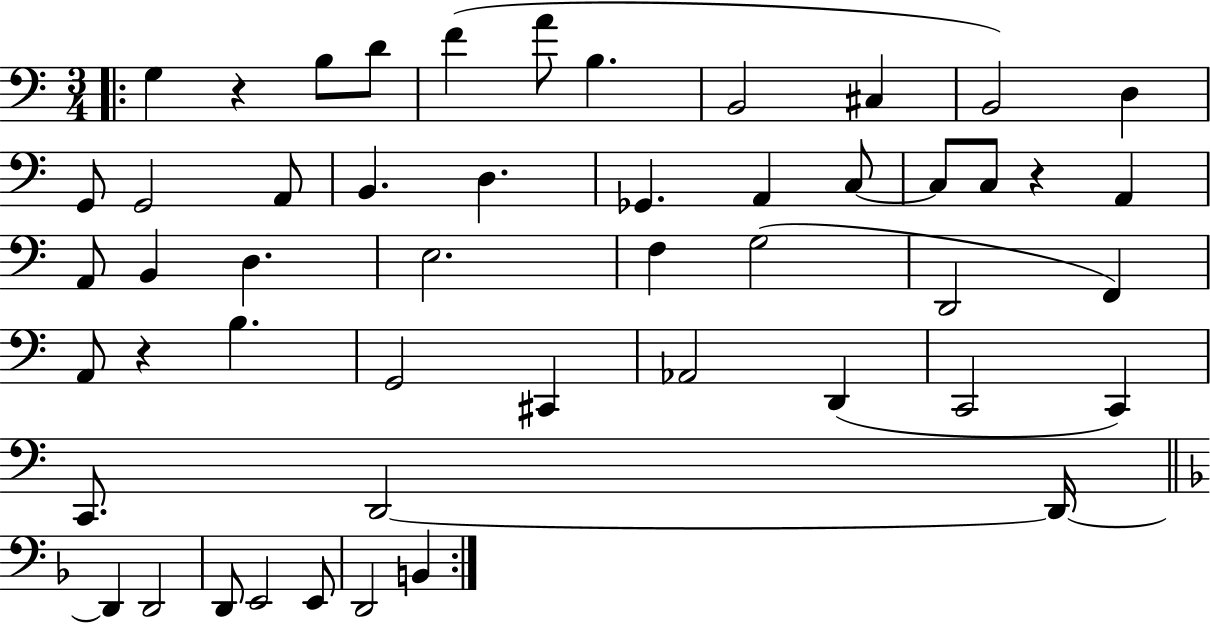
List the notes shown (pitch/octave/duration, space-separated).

G3/q R/q B3/e D4/e F4/q A4/e B3/q. B2/h C#3/q B2/h D3/q G2/e G2/h A2/e B2/q. D3/q. Gb2/q. A2/q C3/e C3/e C3/e R/q A2/q A2/e B2/q D3/q. E3/h. F3/q G3/h D2/h F2/q A2/e R/q B3/q. G2/h C#2/q Ab2/h D2/q C2/h C2/q C2/e. D2/h D2/s D2/q D2/h D2/e E2/h E2/e D2/h B2/q